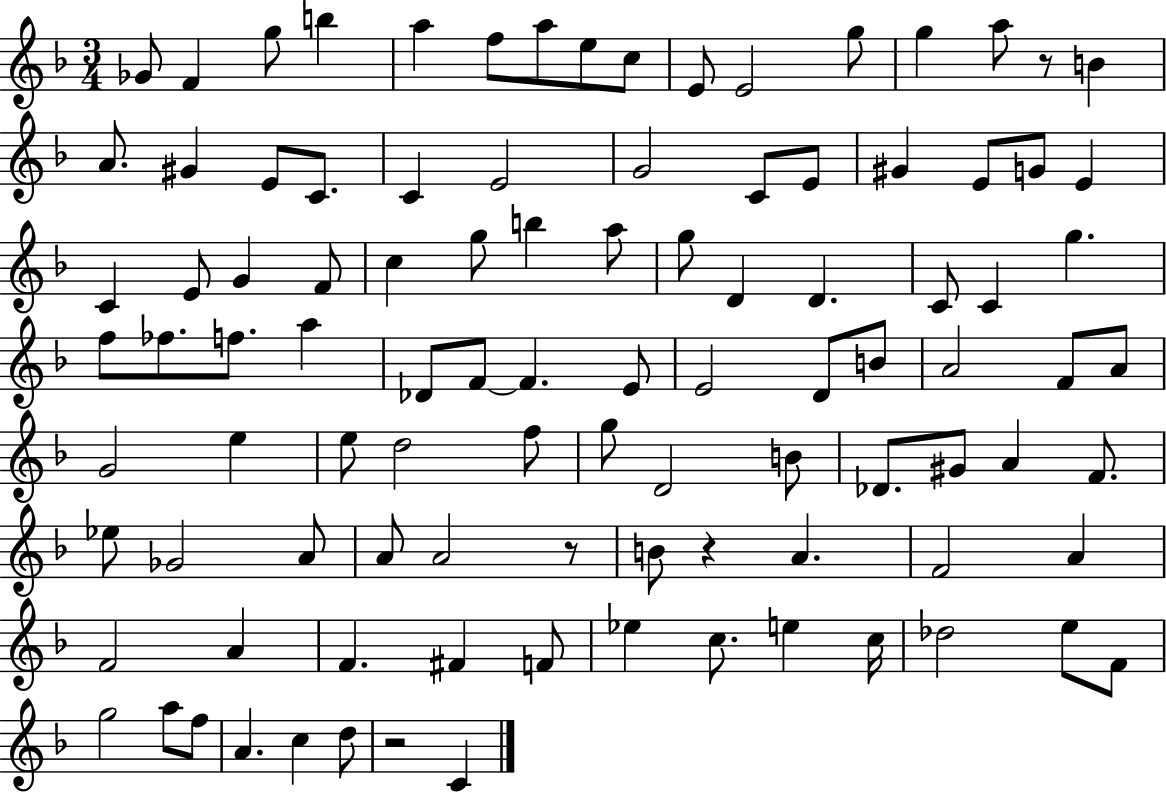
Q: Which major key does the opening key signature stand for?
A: F major